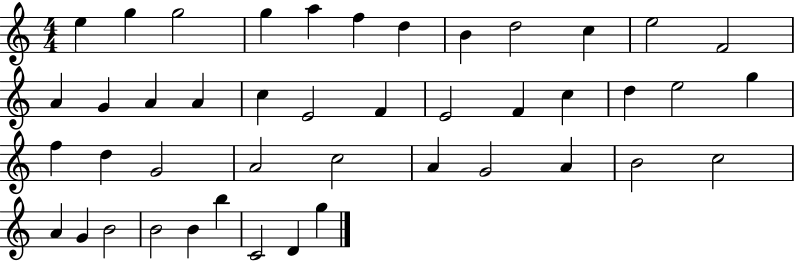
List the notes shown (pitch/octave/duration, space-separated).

E5/q G5/q G5/h G5/q A5/q F5/q D5/q B4/q D5/h C5/q E5/h F4/h A4/q G4/q A4/q A4/q C5/q E4/h F4/q E4/h F4/q C5/q D5/q E5/h G5/q F5/q D5/q G4/h A4/h C5/h A4/q G4/h A4/q B4/h C5/h A4/q G4/q B4/h B4/h B4/q B5/q C4/h D4/q G5/q